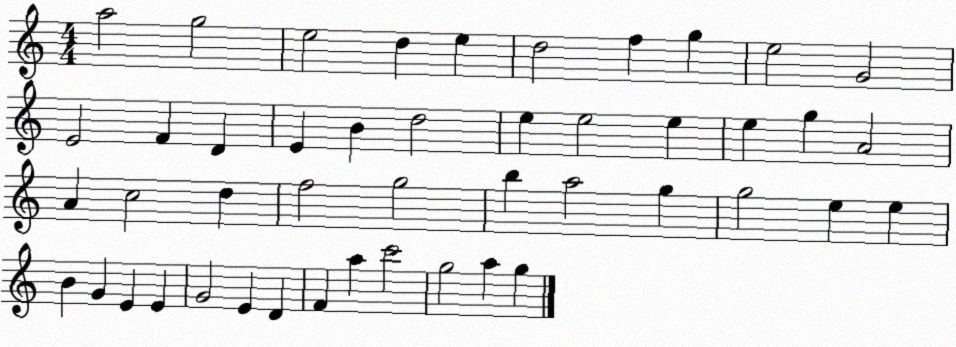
X:1
T:
M:4/4
L:1/8
K:C
a4 g4 | e4 d2 e2 | d4 f2 g2 | e4 G4 |
E4 F2 D2 | E2 B2 d4 | e2 e4 e2 | e2 g2 A4 |
A2 c4 d2 | f4 g4 | b2 a4 g2 | g4 e2 e2 |
B2 G2 E2 E2 | G4 E2 D2 | F2 a2 c'4 | g4 a2 g2 |]